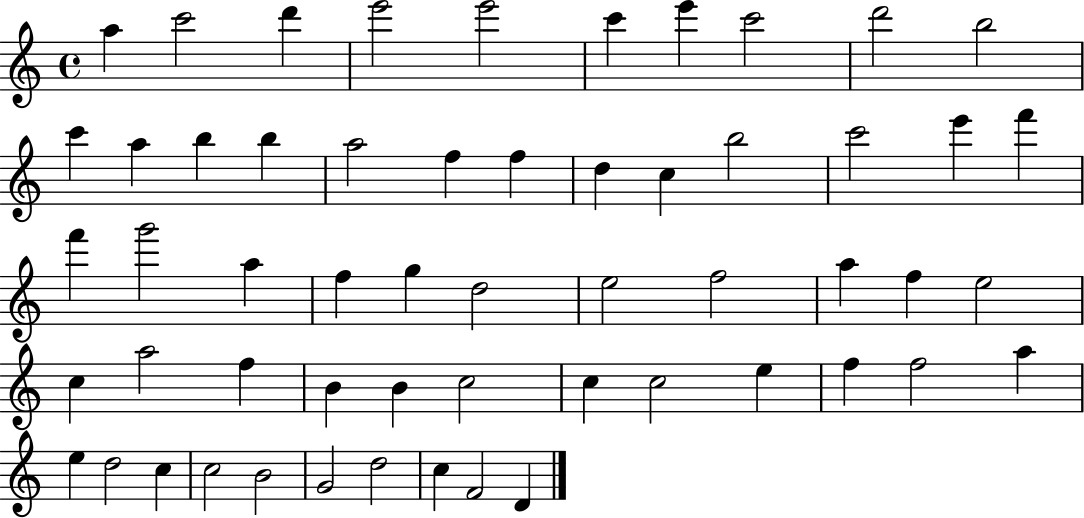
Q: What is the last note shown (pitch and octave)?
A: D4